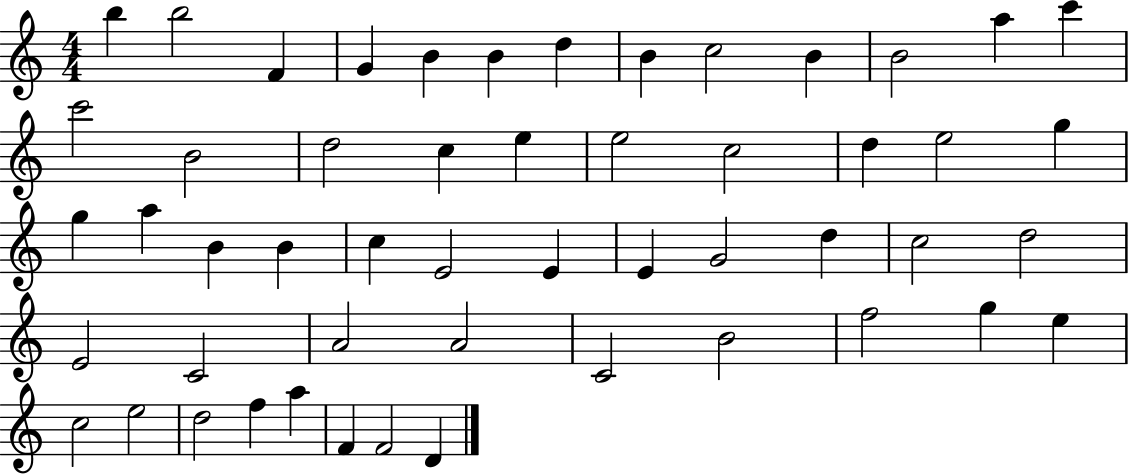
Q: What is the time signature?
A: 4/4